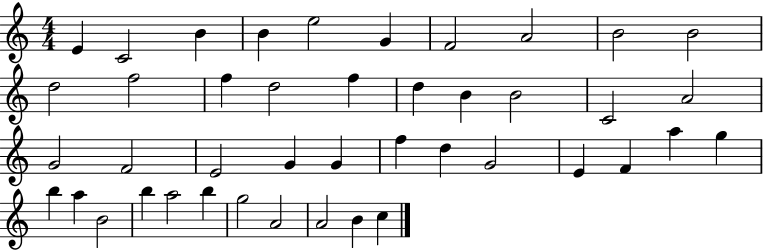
{
  \clef treble
  \numericTimeSignature
  \time 4/4
  \key c \major
  e'4 c'2 b'4 | b'4 e''2 g'4 | f'2 a'2 | b'2 b'2 | \break d''2 f''2 | f''4 d''2 f''4 | d''4 b'4 b'2 | c'2 a'2 | \break g'2 f'2 | e'2 g'4 g'4 | f''4 d''4 g'2 | e'4 f'4 a''4 g''4 | \break b''4 a''4 b'2 | b''4 a''2 b''4 | g''2 a'2 | a'2 b'4 c''4 | \break \bar "|."
}